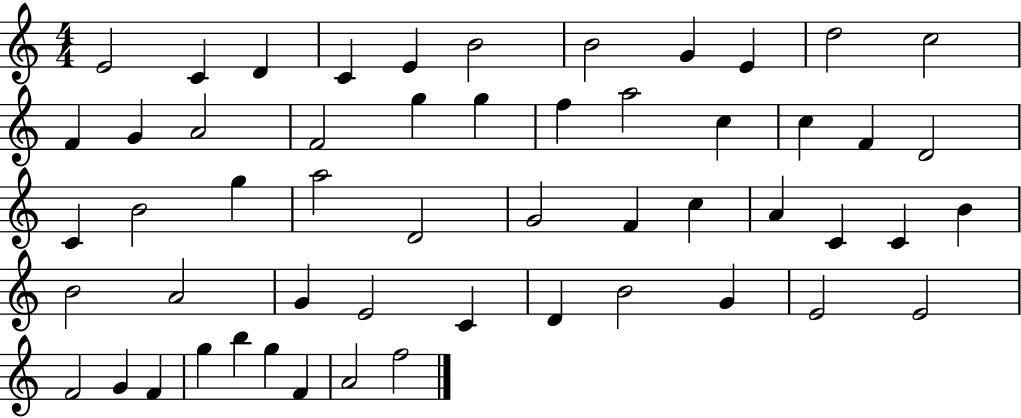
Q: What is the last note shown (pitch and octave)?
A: F5